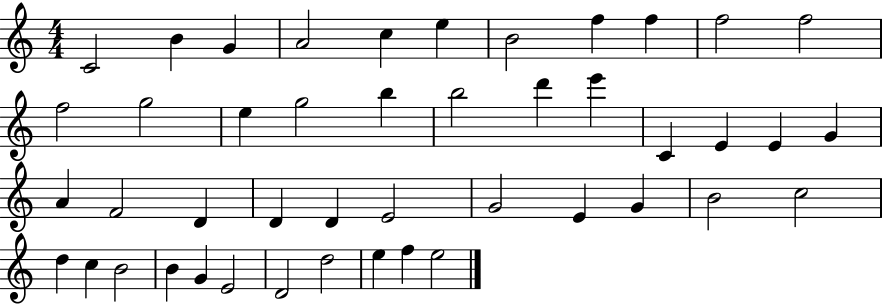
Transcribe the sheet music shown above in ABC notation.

X:1
T:
M:4/4
L:1/8
K:C
C4 B2 G2 | A4 c2 e2 | B4 f2 f2 | f4 f4 |
f4 g4 | e2 g4 b2 | b4 d'2 e'2 | C2 E2 E2 G2 |
A2 F4 D2 | D2 D2 E4 | G4 E2 G2 | B4 c4 |
d2 c2 B4 | B2 G2 E4 | D4 d4 | e2 f2 e4 |]